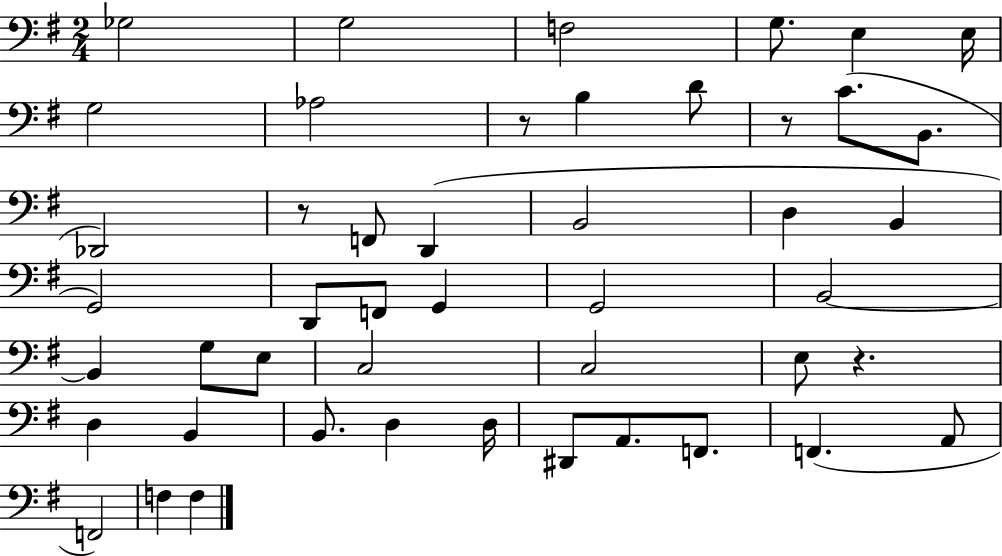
{
  \clef bass
  \numericTimeSignature
  \time 2/4
  \key g \major
  ges2 | g2 | f2 | g8. e4 e16 | \break g2 | aes2 | r8 b4 d'8 | r8 c'8.( b,8. | \break des,2) | r8 f,8 d,4( | b,2 | d4 b,4 | \break g,2) | d,8 f,8 g,4 | g,2 | b,2~ | \break b,4 g8 e8 | c2 | c2 | e8 r4. | \break d4 b,4 | b,8. d4 d16 | dis,8 a,8. f,8. | f,4.( a,8 | \break f,2) | f4 f4 | \bar "|."
}